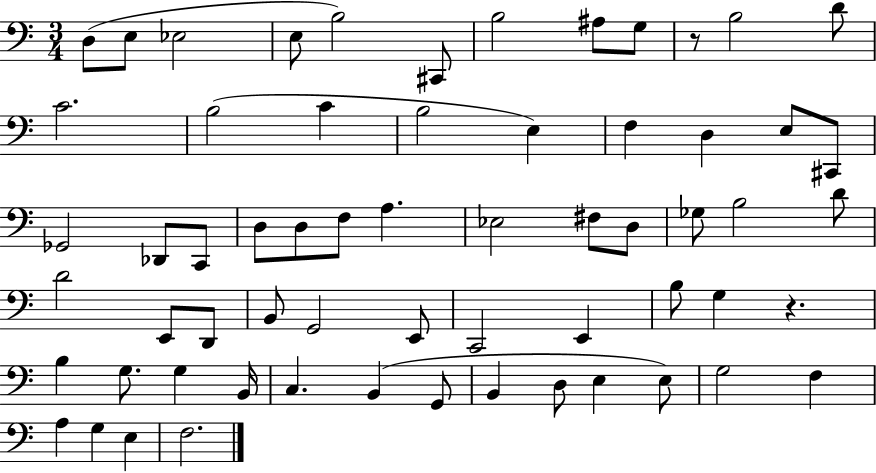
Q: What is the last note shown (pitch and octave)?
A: F3